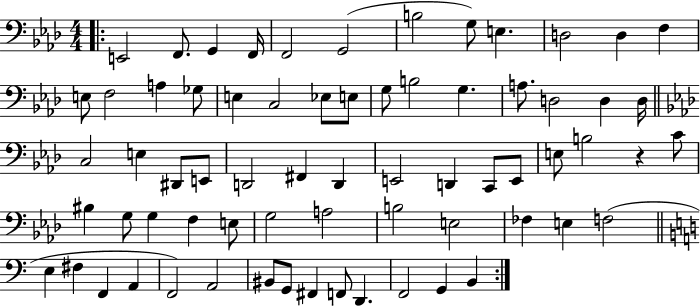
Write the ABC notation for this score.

X:1
T:
M:4/4
L:1/8
K:Ab clef=bass
|: =E,,4 F,,3/2 G,,2 F,,/2 | F,,4 (G,,4 | =B,4 G,) =E,3 | =D,4 =D,2 F,2 |
=E, F,4 =A,2 _G, | =E,2 C,4 _E, =E, | G, =B,4 G,3 | =A,3/2 =D,4 =D,2 =D,/2 ||
K:Ab clef=bass
C,4 =E,2 ^D,, =E,, | =D,,4 ^F,,2 =D,,2 | =E,,4 =D,,2 C,, =E,, | =E, =B,4 z2 C |
^B,2 G, G,2 F,2 =E, | G,4 =A,4 | =B,4 =E,4 | _F,2 =E,2 (=F,4 ||
K:Am clef=bass
E,2 ^F,2 =F,,2 A,,2 | F,,4) A,,4 | ^B,, G,, ^F,,2 =F,, D,,3 | F,,4 G,,2 B,,2 :|